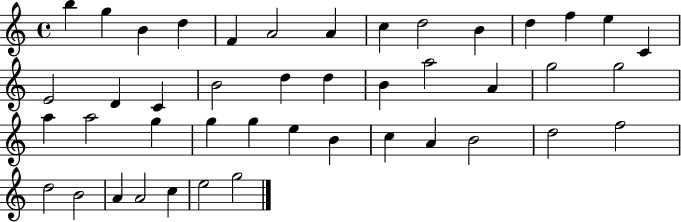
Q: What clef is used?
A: treble